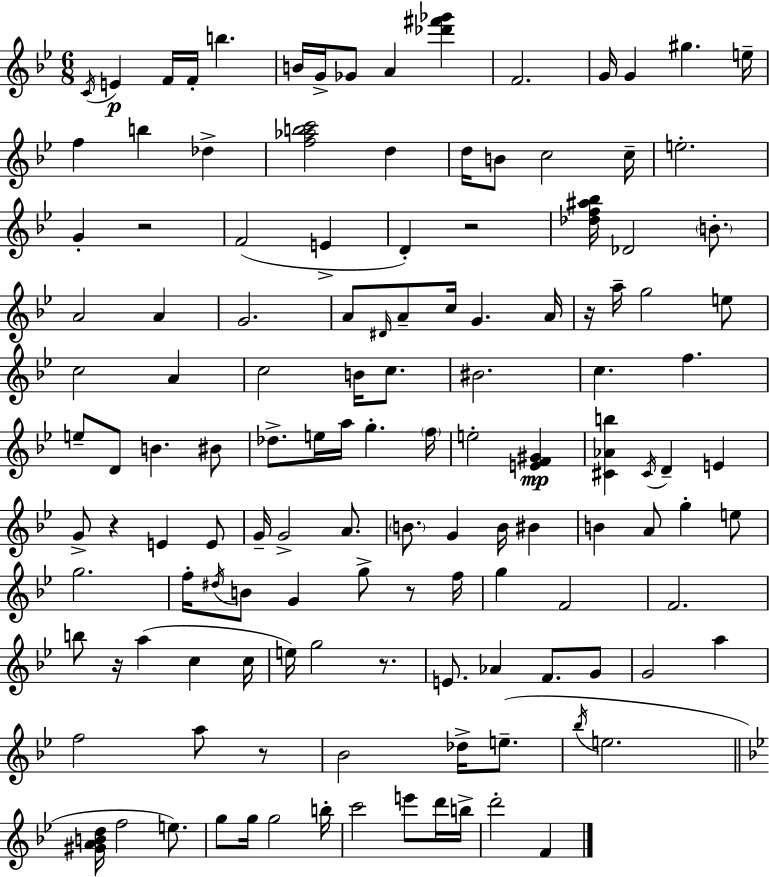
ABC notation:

X:1
T:
M:6/8
L:1/8
K:Gm
{/C/2} !p!=E2 F/2 .F/2 =b3 | =B/2 !accent!G/2 _G A2 [_d'^f'_g']2 | F6 | G/2 G2 ^g3 !tenuto!=e/2 |
f2 =b2 !accent!_d2 | [f_a=bc']4 d2 | d/2 =B c4 !tenuto!c/2 | .=e6 |
.G2 z4 | (F4 !accent!=E2 | .D2) z4 | [_df^ab]/2 _D4 .=B3/2 |
A4 A2 | G6 | A {^D/2} !tenuto!A c/2 G3 A/2 | z/2 !tenuto!a/2 g4 =e |
c4 A2 | c4 =B/2 c3/2 | ^B6 | c3 f3 |
!tenuto!=e D =B3 ^B | !accent!_d3/2 =e/2 a/2 .g3 f/2 | .=e4 !mp![=EF^G]2 | [^C_A=b]2 {/^C/2} !tenuto!D2 =E2 |
!accent!G z2 =E2 =E | !tenuto!G/2 !accent!G4 A3/2 | =B3/2 G2 =B/2 ^B2 | =B2 A .g2 =e |
g6 | .f/2 {/^d/2} =B G2 !accent!g z f/2 | g2 F4 | F6 |
=b z/2 (a2 c2 c/2 | =e/2) g4 z3/2 | =E3/2 _A2 F3/2 G | G4 a2 |
f4 a z | B4 !accent!_d/2 (!tenuto!=e3/2 | {/b/2} =e6 ||
K:Bb
[^GA=Bd]/2 f4 =e3/2) | g g/2 g4 .=b/2 | c'4 =e' d'/2 !accent!=b/2 | .d'4 F2 |]